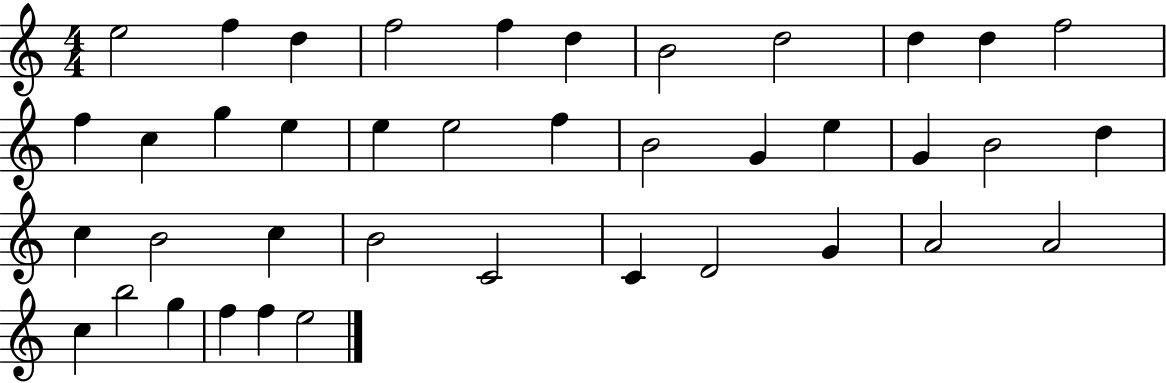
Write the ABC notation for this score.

X:1
T:
M:4/4
L:1/8
K:C
e4 f2 d2 | f4 f2 d2 | B4 d4 | d2 d2 f4 |
f2 c2 g2 e2 | e2 e4 f2 | B4 G2 e2 | G2 B4 d2 |
c2 B4 c2 | B4 C4 | C2 D4 G2 | A4 A4 |
c2 b4 g2 | f2 f2 e4 |]